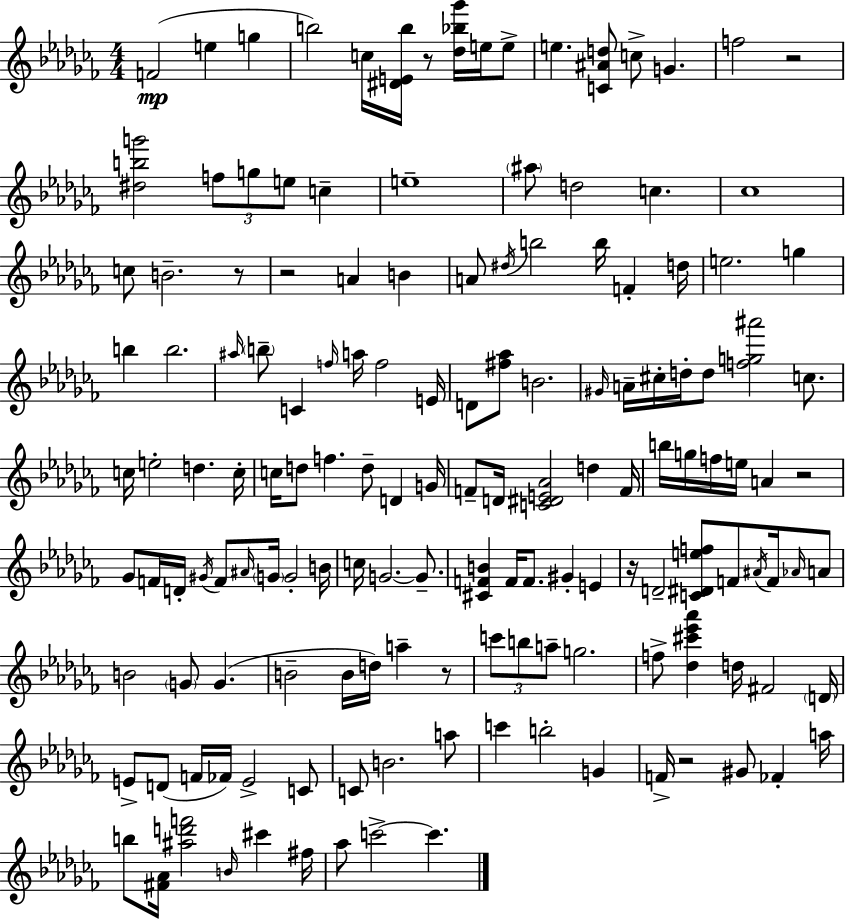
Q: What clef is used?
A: treble